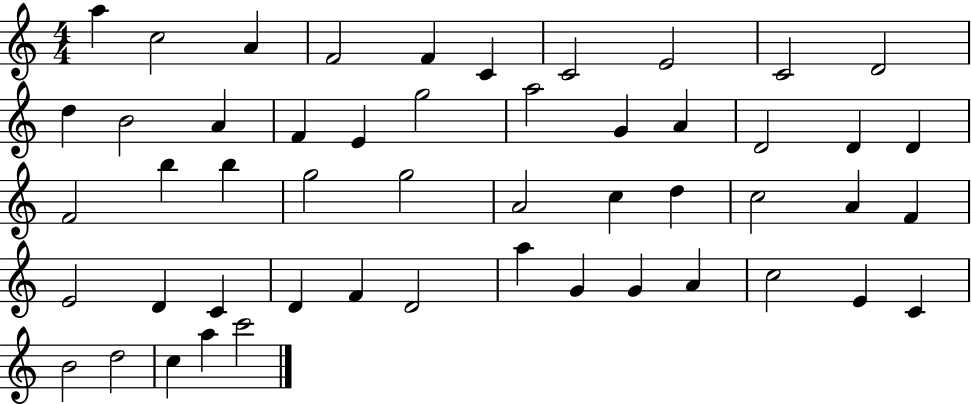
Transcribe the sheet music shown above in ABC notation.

X:1
T:
M:4/4
L:1/8
K:C
a2 c4 A2 | F4 F2 C2 | C4 E4 | C4 D4 |
d2 B4 A2 | F2 E2 g4 | a4 G2 A2 | D4 D2 D2 |
F4 b2 b2 | g4 g4 | A4 c2 d2 | c4 A2 F2 |
E4 D2 C2 | D2 F2 D4 | a2 G2 G2 A2 | c4 E2 C2 |
B4 d4 | c2 a2 c'4 |]